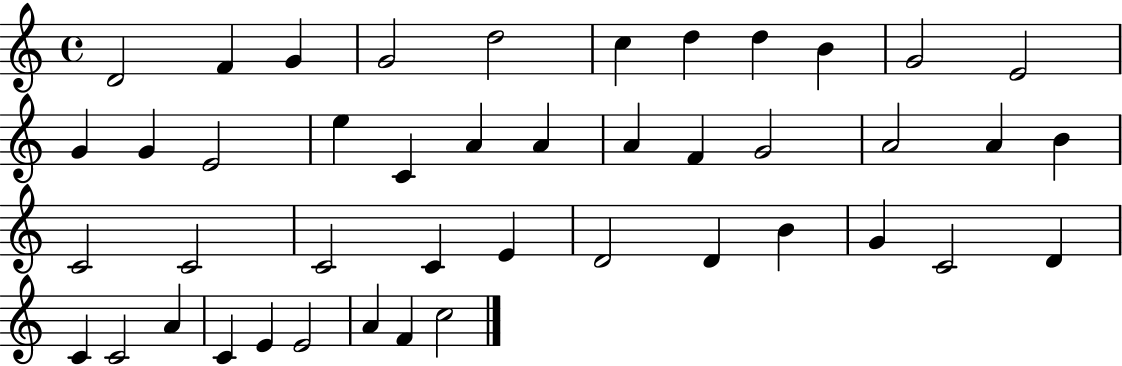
{
  \clef treble
  \time 4/4
  \defaultTimeSignature
  \key c \major
  d'2 f'4 g'4 | g'2 d''2 | c''4 d''4 d''4 b'4 | g'2 e'2 | \break g'4 g'4 e'2 | e''4 c'4 a'4 a'4 | a'4 f'4 g'2 | a'2 a'4 b'4 | \break c'2 c'2 | c'2 c'4 e'4 | d'2 d'4 b'4 | g'4 c'2 d'4 | \break c'4 c'2 a'4 | c'4 e'4 e'2 | a'4 f'4 c''2 | \bar "|."
}